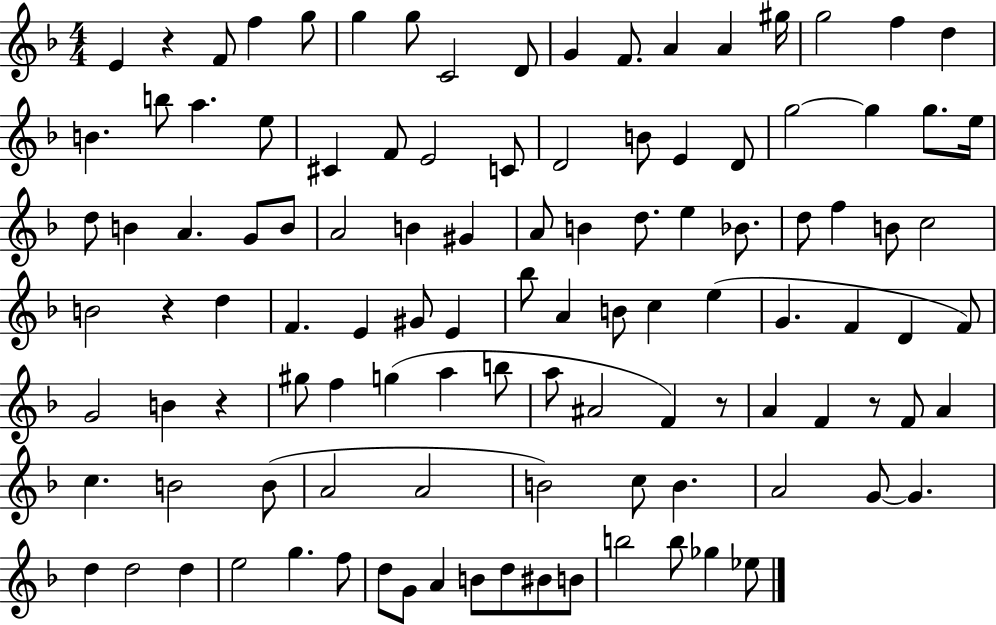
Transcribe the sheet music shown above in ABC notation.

X:1
T:
M:4/4
L:1/8
K:F
E2 z2 F f2 g | g2 g C4 D | G2 F3/2 A2 A2 ^g/2 | g4 f2 d2 |
=B3 =b a3 e | ^C2 F E4 =C | D4 =B E2 D | g4- g2 g3/2 e/2 |
d =B2 A3 G =B | A4 =B2 ^G2 | A =B2 d3/2 e2 _B3/2 | d f2 =B c4 |
=B4 z2 d2 | F3 E2 ^G E2 | b A2 =B c2 (e2 | G3 F2 D2 F) |
G4 =B2 z2 | ^g f2 (=g2 a2 =b | a ^A4 F2) z | A2 F2 z F A2 |
c3 =B4 (=B | A4 A4 | =B4) c =B3 | A4 G- G3 |
d2 d4 d2 | e4 g3 f | d G A2 =B d ^B =B | =b4 =b _g2 _e |]